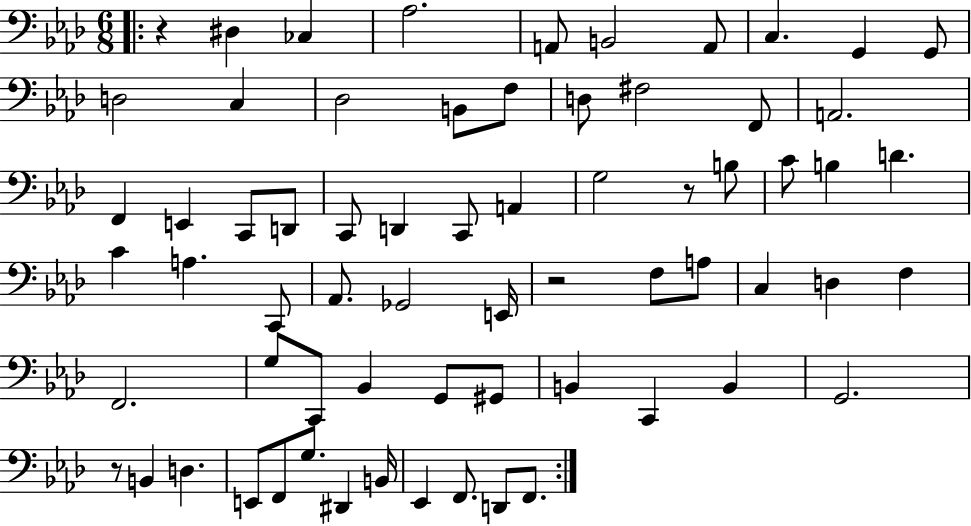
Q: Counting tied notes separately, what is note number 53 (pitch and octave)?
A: B2